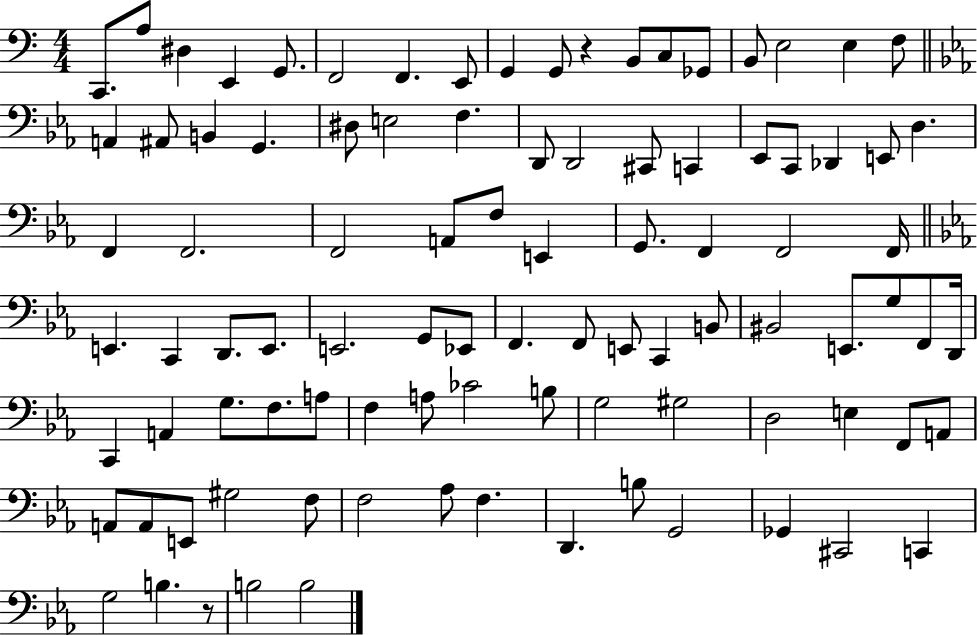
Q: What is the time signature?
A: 4/4